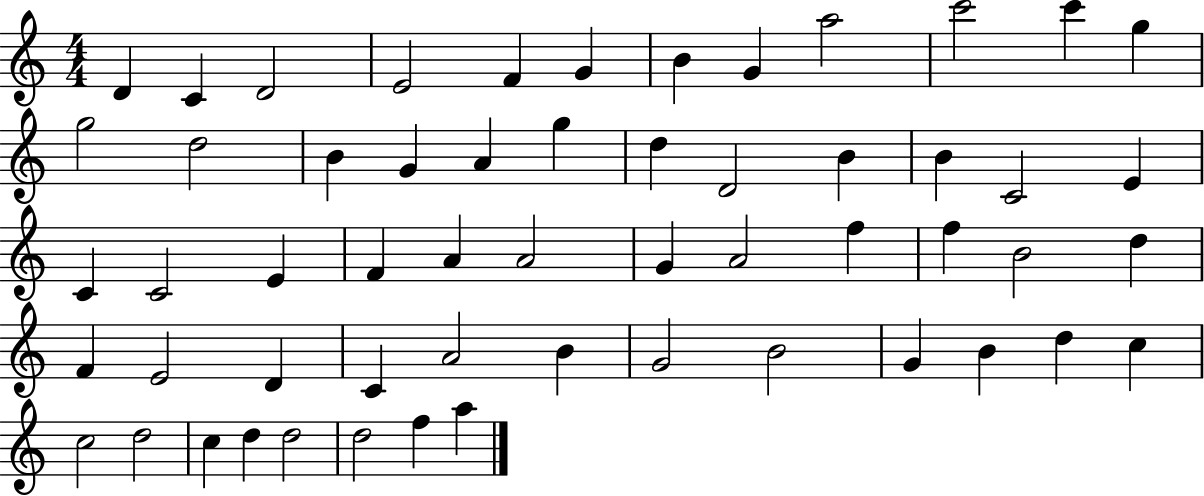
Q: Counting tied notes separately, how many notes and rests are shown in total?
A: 56